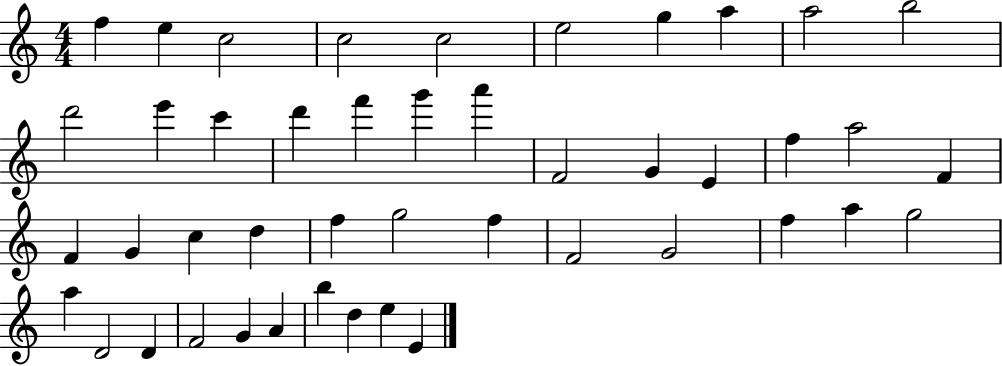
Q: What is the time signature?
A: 4/4